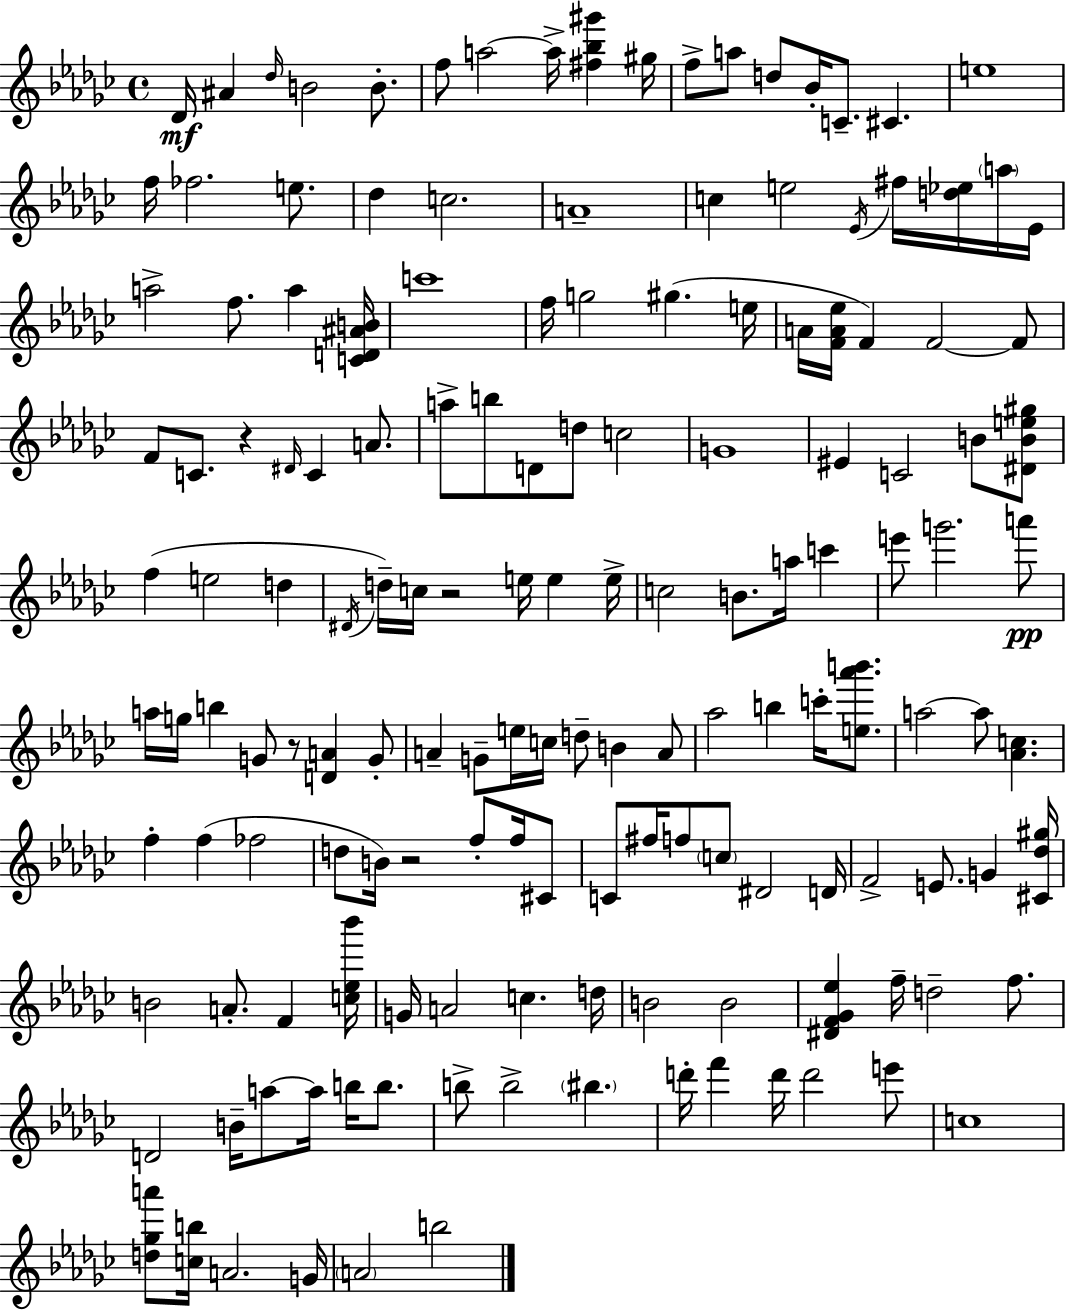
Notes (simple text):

Db4/s A#4/q {Db5/s} B4/h B4/e. F5/e A5/h A5/s [F#5,Bb5,G#6]/q G#5/s F5/e A5/e D5/e Bb4/s C4/e. C#4/q. E5/w F5/s Fb5/h. E5/e. Db5/q C5/h. A4/w C5/q E5/h {Eb4/s} F#5/s [D5,Eb5]/s A5/s Eb4/s A5/h F5/e. A5/q [C4,D4,A#4,B4]/s C6/w F5/s G5/h G#5/q. E5/s A4/s [F4,A4,Eb5]/s F4/q F4/h F4/e F4/e C4/e. R/q {D#4/s} C4/q A4/e. A5/e B5/e D4/e D5/e C5/h G4/w E#4/q C4/h B4/e [D#4,B4,E5,G#5]/e F5/q E5/h D5/q {D#4/s} D5/s C5/s R/h E5/s E5/q E5/s C5/h B4/e. A5/s C6/q E6/e G6/h. A6/e A5/s G5/s B5/q G4/e R/e [D4,A4]/q G4/e A4/q G4/e E5/s C5/s D5/e B4/q A4/e Ab5/h B5/q C6/s [E5,Ab6,B6]/e. A5/h A5/e [Ab4,C5]/q. F5/q F5/q Fb5/h D5/e B4/s R/h F5/e F5/s C#4/e C4/e F#5/s F5/e C5/e D#4/h D4/s F4/h E4/e. G4/q [C#4,Db5,G#5]/s B4/h A4/e. F4/q [C5,Eb5,Bb6]/s G4/s A4/h C5/q. D5/s B4/h B4/h [D#4,F4,Gb4,Eb5]/q F5/s D5/h F5/e. D4/h B4/s A5/e A5/s B5/s B5/e. B5/e B5/h B#5/q. D6/s F6/q D6/s D6/h E6/e C5/w [D5,Gb5,A6]/e [C5,B5]/s A4/h. G4/s A4/h B5/h